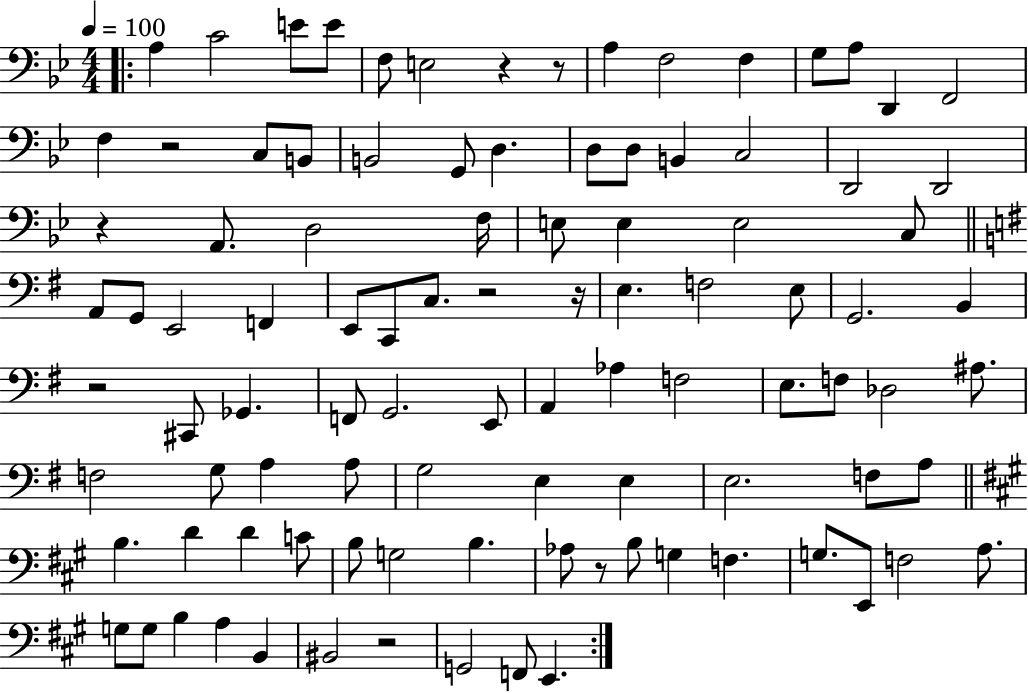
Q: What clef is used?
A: bass